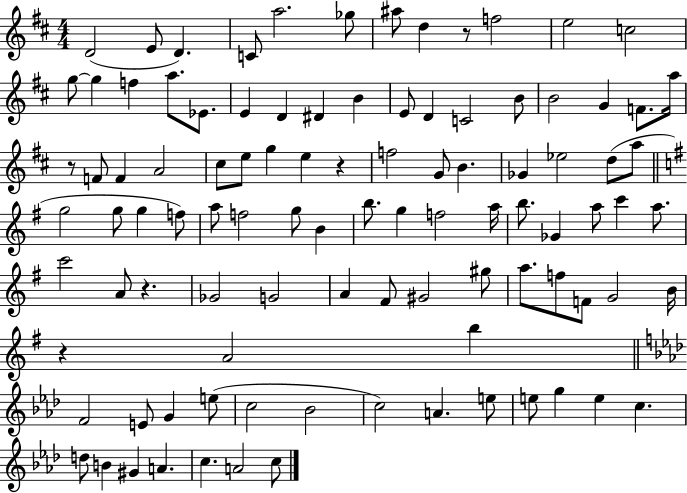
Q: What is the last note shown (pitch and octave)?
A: C5